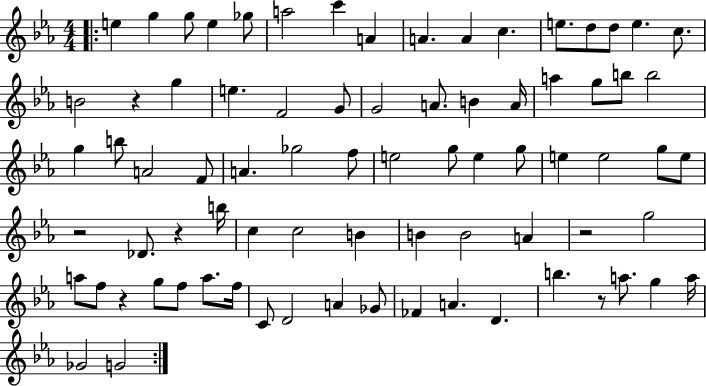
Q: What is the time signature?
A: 4/4